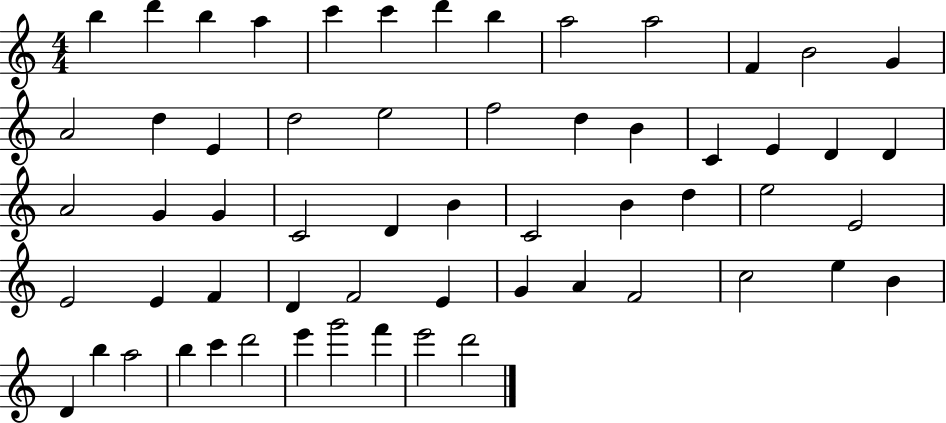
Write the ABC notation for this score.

X:1
T:
M:4/4
L:1/8
K:C
b2 d'2 b2 a2 | c'2 c'2 d'2 b2 | a4 a4 | F2 B4 G2 |
A4 d2 E2 | d4 e4 | f4 d2 B2 | C2 E2 D2 D2 |
A4 G2 G2 | C4 D2 B2 | C4 B2 d2 | e4 E4 |
E4 E2 F2 | D2 F4 E2 | G2 A2 F4 | c4 e2 B2 |
D2 b2 a4 | b2 c'2 d'4 | e'2 g'4 f'2 | e'4 d'4 |]